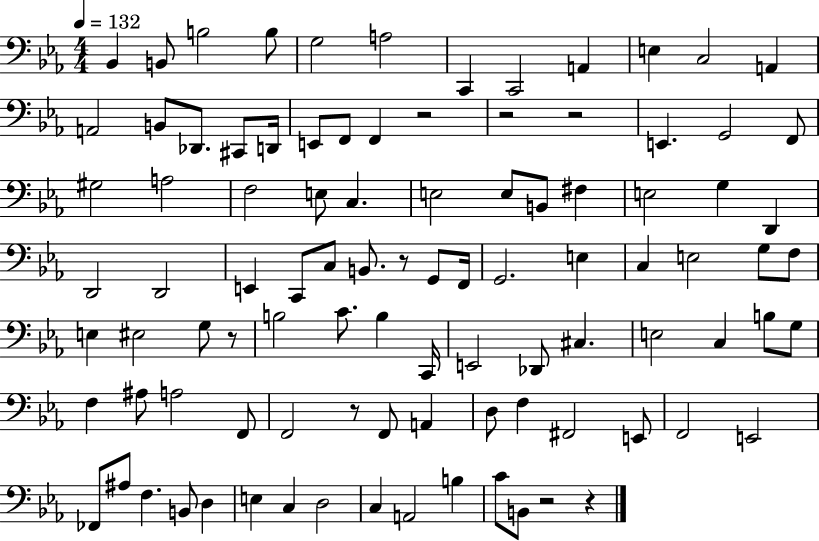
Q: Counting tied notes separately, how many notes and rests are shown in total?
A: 97